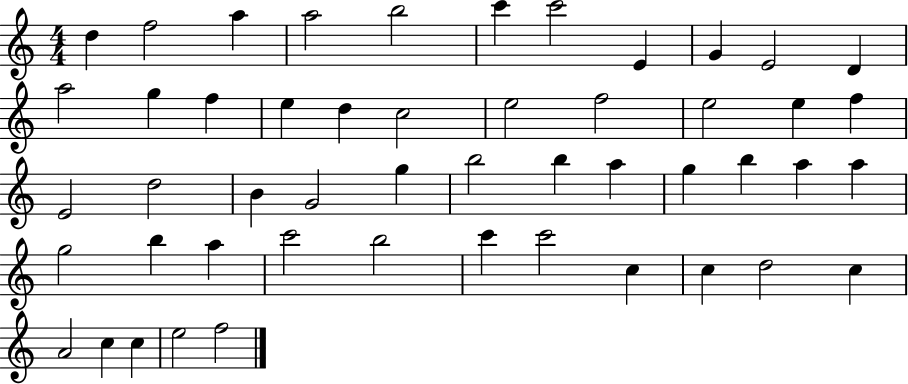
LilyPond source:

{
  \clef treble
  \numericTimeSignature
  \time 4/4
  \key c \major
  d''4 f''2 a''4 | a''2 b''2 | c'''4 c'''2 e'4 | g'4 e'2 d'4 | \break a''2 g''4 f''4 | e''4 d''4 c''2 | e''2 f''2 | e''2 e''4 f''4 | \break e'2 d''2 | b'4 g'2 g''4 | b''2 b''4 a''4 | g''4 b''4 a''4 a''4 | \break g''2 b''4 a''4 | c'''2 b''2 | c'''4 c'''2 c''4 | c''4 d''2 c''4 | \break a'2 c''4 c''4 | e''2 f''2 | \bar "|."
}